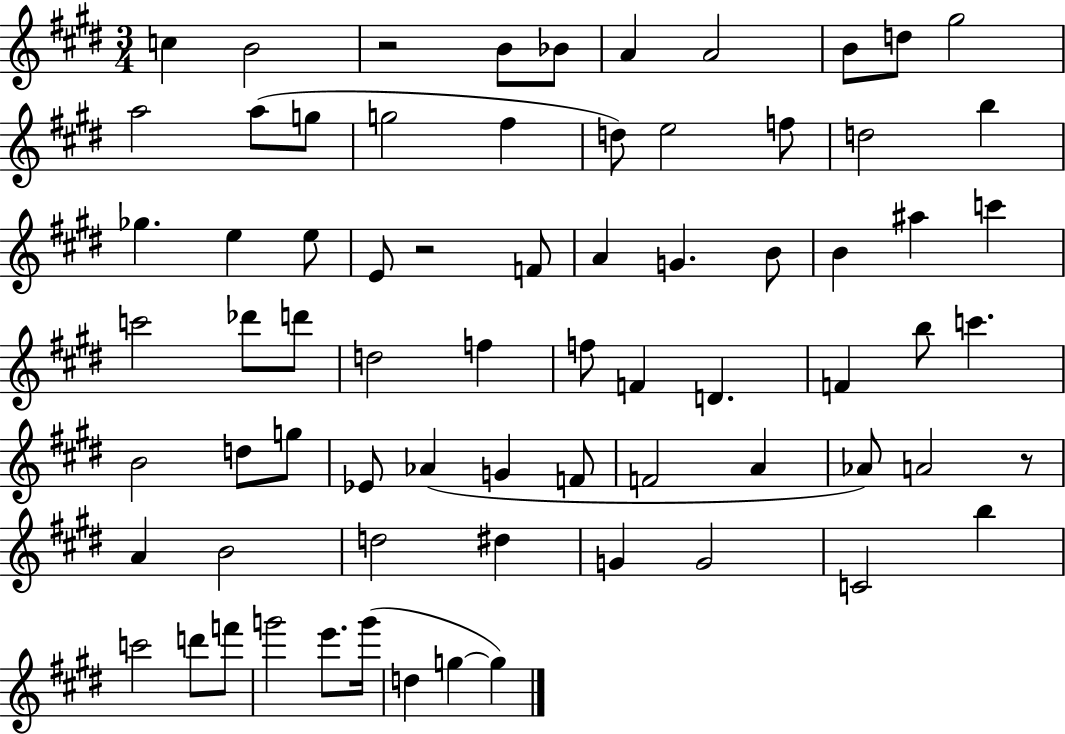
{
  \clef treble
  \numericTimeSignature
  \time 3/4
  \key e \major
  c''4 b'2 | r2 b'8 bes'8 | a'4 a'2 | b'8 d''8 gis''2 | \break a''2 a''8( g''8 | g''2 fis''4 | d''8) e''2 f''8 | d''2 b''4 | \break ges''4. e''4 e''8 | e'8 r2 f'8 | a'4 g'4. b'8 | b'4 ais''4 c'''4 | \break c'''2 des'''8 d'''8 | d''2 f''4 | f''8 f'4 d'4. | f'4 b''8 c'''4. | \break b'2 d''8 g''8 | ees'8 aes'4( g'4 f'8 | f'2 a'4 | aes'8) a'2 r8 | \break a'4 b'2 | d''2 dis''4 | g'4 g'2 | c'2 b''4 | \break c'''2 d'''8 f'''8 | g'''2 e'''8. g'''16( | d''4 g''4~ g''4) | \bar "|."
}